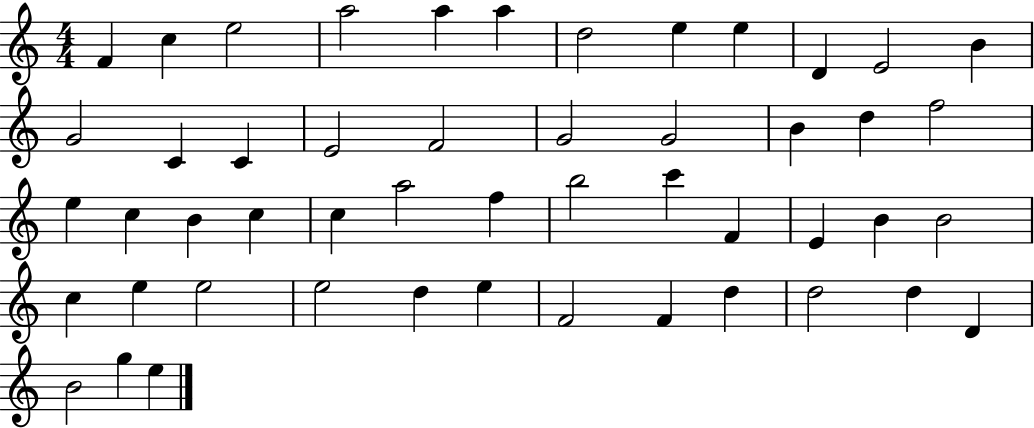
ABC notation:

X:1
T:
M:4/4
L:1/8
K:C
F2 c2 e4 | a4 a2 a2 | d4 e2 e2 | D2 E4 B2 |
G4 C2 C2 | E4 F4 | G4 G4 | B2 d2 f4 |
e2 c2 B2 c2 | c2 a4 f2 | b4 c'2 F2 | E2 B2 B4 |
c2 e2 e4 | e4 d2 e2 | F4 F2 d2 | d4 d2 D2 |
B4 g2 e2 |]